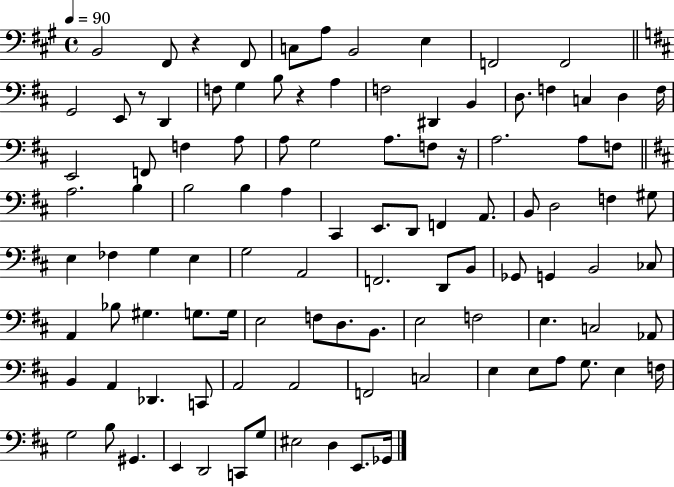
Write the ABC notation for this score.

X:1
T:
M:C
L:1/8
Q:1/4=90
K:A clef=bass
B,,4 F,, z2 F,, | =C, A, B,,4 E,2 | =F,,4 =F,,4 ||
K:D clef=bass
G,,4 E,, z D,,2 | =F, G,2 B, z2 A,2 | =F,4 ^D,,2 B,,2 | D,3/2 =F,2 =C,2 D,2 =F,/2 |
E,,4 =F,, =F,2 A, | A, G,4 A,3/2 =F, z/2 | A,6 A, =F, ||
K:D clef=bass
A,6 B,2 | B,4 B,2 A,2 | C,,2 E,,3/2 D,, =F,,2 A,,3/2 | B,, D,4 =F,2 ^G, |
E,2 _F,2 G,2 E,2 | G,4 A,,4 | =F,,6 D,, B,, | _G,, =G,,2 B,,4 _C, |
A,,2 _B, ^G,3 =G,3/2 =G,/2 | E,4 =F, D,3/2 B,,3/2 | E,4 =F,4 | E,3 =C,4 _A,, |
B,,2 A,,2 _D,,3 =C,, | A,,4 A,,4 | =F,,4 =C,4 | E,2 E, A, G,3/2 E,2 =F,/2 |
G,4 B, ^G,,3 | E,,2 D,,4 =C,, G, | ^E,4 D,2 =E,,3/2 _G,,/2 |]